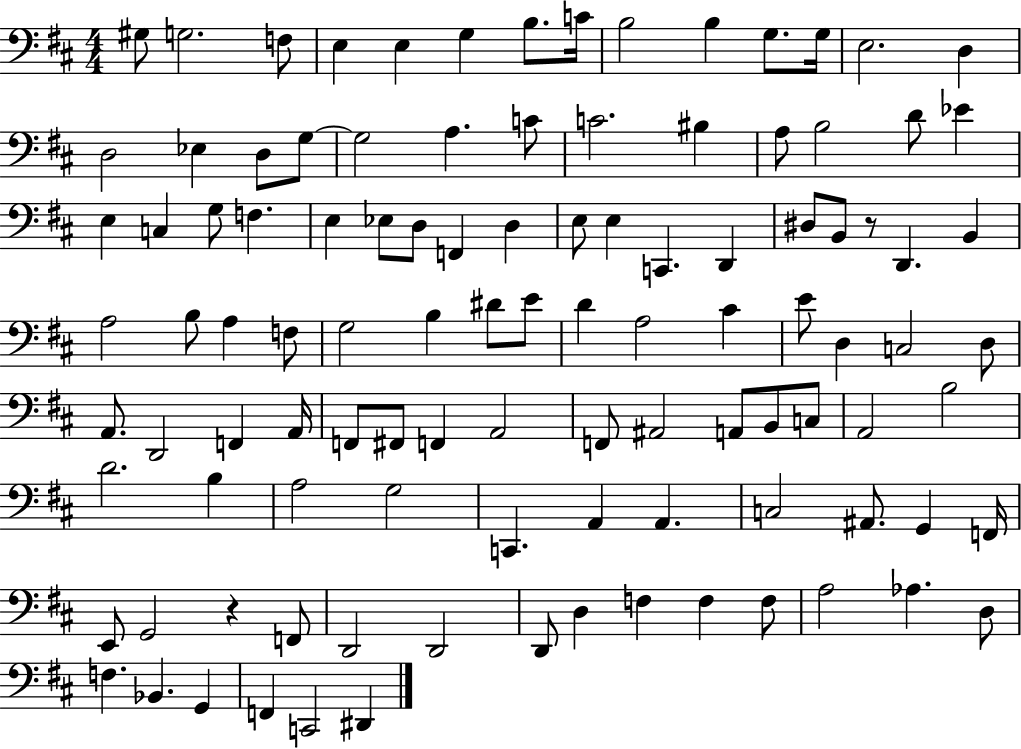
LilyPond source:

{
  \clef bass
  \numericTimeSignature
  \time 4/4
  \key d \major
  gis8 g2. f8 | e4 e4 g4 b8. c'16 | b2 b4 g8. g16 | e2. d4 | \break d2 ees4 d8 g8~ | g2 a4. c'8 | c'2. bis4 | a8 b2 d'8 ees'4 | \break e4 c4 g8 f4. | e4 ees8 d8 f,4 d4 | e8 e4 c,4. d,4 | dis8 b,8 r8 d,4. b,4 | \break a2 b8 a4 f8 | g2 b4 dis'8 e'8 | d'4 a2 cis'4 | e'8 d4 c2 d8 | \break a,8. d,2 f,4 a,16 | f,8 fis,8 f,4 a,2 | f,8 ais,2 a,8 b,8 c8 | a,2 b2 | \break d'2. b4 | a2 g2 | c,4. a,4 a,4. | c2 ais,8. g,4 f,16 | \break e,8 g,2 r4 f,8 | d,2 d,2 | d,8 d4 f4 f4 f8 | a2 aes4. d8 | \break f4. bes,4. g,4 | f,4 c,2 dis,4 | \bar "|."
}